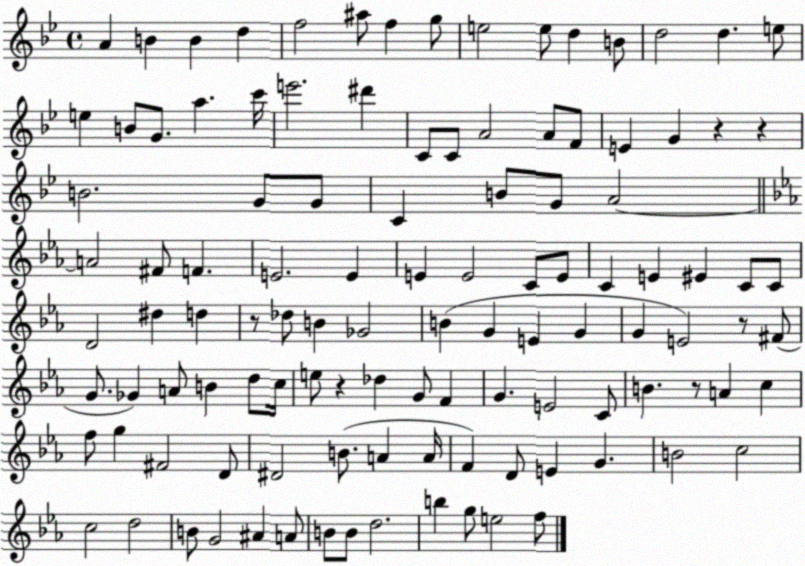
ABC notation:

X:1
T:
M:C
L:1/8
K:Bb
A2 =B2 =B2 d2 | f4 ^a f2 g | =e4 =e d2 =B | d4 d3 =e |
=e2 =B G3/2 a3 c'/2 | =e'6 ^d'2 | C C A4 A F | =E2 G2 z2 z2 |
=B6 G G | C2 =B G A4- ||
K:Cm
=A4 ^F =F3 | =E6 =E2 | =E2 =E4 C =E | C2 =E2 ^E2 C C |
D4 ^d2 =d2 | z _d =B2 _G4 | (=B2 G2 =E2 G2 | G2 =E4) z (^F |
G3/2 _G2) =A =B2 d c/2 | =e z2 _d2 G F2 | G3 =E4 C | =B3 z =A2 c2 |
f g2 ^F4 D | ^D4 (=B3/2 =A2 =A/2 | F2) D =E2 G3 | =B4 c4 |
c4 d4 | =B G4 ^A2 =A | =B =B d6 | =b2 g =e4 f |]